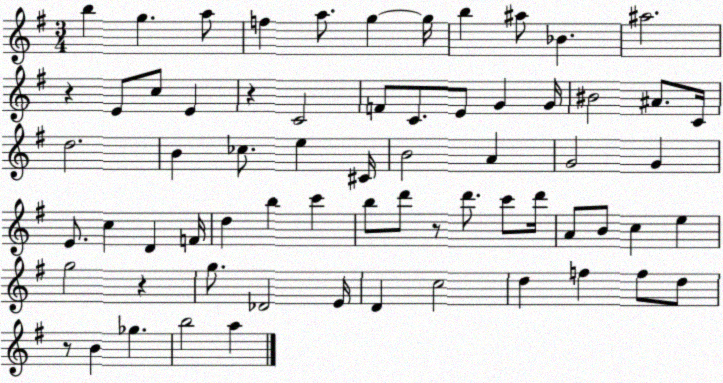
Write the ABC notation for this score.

X:1
T:
M:3/4
L:1/8
K:G
b2 g3 a | =f2 a3/2 g2- g/2 | b2 ^a _B3 | ^a6 |
z2 E c E2 | z2 C4 | =F C3/2 E G2 G/2 | ^B4 ^A3/2 C/2 |
d6 | B2 _c3/2 e2 ^C/2 | B4 A2 | G4 G2 |
E3/2 c2 D2 =F/2 | d2 b2 c'2 | b d' z d'3/2 c' d'/2 | A B c2 e2 |
g4 z2 | g3/2 _D4 E/2 | D2 c4 | d2 =f2 =f d |
z B2 _g3 | b4 a2 |]